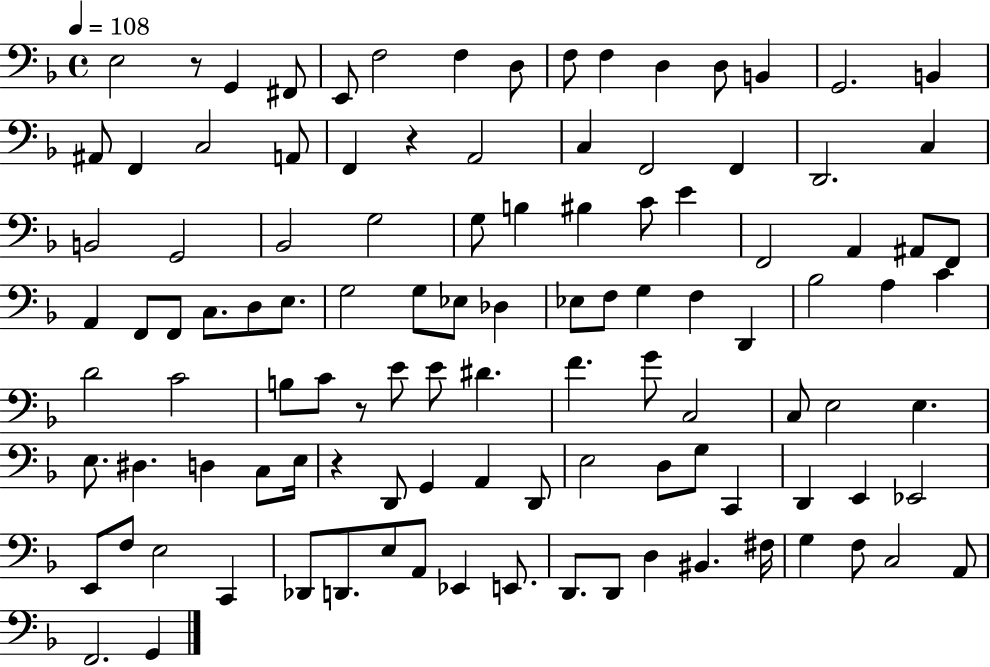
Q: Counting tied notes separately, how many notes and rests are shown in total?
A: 110